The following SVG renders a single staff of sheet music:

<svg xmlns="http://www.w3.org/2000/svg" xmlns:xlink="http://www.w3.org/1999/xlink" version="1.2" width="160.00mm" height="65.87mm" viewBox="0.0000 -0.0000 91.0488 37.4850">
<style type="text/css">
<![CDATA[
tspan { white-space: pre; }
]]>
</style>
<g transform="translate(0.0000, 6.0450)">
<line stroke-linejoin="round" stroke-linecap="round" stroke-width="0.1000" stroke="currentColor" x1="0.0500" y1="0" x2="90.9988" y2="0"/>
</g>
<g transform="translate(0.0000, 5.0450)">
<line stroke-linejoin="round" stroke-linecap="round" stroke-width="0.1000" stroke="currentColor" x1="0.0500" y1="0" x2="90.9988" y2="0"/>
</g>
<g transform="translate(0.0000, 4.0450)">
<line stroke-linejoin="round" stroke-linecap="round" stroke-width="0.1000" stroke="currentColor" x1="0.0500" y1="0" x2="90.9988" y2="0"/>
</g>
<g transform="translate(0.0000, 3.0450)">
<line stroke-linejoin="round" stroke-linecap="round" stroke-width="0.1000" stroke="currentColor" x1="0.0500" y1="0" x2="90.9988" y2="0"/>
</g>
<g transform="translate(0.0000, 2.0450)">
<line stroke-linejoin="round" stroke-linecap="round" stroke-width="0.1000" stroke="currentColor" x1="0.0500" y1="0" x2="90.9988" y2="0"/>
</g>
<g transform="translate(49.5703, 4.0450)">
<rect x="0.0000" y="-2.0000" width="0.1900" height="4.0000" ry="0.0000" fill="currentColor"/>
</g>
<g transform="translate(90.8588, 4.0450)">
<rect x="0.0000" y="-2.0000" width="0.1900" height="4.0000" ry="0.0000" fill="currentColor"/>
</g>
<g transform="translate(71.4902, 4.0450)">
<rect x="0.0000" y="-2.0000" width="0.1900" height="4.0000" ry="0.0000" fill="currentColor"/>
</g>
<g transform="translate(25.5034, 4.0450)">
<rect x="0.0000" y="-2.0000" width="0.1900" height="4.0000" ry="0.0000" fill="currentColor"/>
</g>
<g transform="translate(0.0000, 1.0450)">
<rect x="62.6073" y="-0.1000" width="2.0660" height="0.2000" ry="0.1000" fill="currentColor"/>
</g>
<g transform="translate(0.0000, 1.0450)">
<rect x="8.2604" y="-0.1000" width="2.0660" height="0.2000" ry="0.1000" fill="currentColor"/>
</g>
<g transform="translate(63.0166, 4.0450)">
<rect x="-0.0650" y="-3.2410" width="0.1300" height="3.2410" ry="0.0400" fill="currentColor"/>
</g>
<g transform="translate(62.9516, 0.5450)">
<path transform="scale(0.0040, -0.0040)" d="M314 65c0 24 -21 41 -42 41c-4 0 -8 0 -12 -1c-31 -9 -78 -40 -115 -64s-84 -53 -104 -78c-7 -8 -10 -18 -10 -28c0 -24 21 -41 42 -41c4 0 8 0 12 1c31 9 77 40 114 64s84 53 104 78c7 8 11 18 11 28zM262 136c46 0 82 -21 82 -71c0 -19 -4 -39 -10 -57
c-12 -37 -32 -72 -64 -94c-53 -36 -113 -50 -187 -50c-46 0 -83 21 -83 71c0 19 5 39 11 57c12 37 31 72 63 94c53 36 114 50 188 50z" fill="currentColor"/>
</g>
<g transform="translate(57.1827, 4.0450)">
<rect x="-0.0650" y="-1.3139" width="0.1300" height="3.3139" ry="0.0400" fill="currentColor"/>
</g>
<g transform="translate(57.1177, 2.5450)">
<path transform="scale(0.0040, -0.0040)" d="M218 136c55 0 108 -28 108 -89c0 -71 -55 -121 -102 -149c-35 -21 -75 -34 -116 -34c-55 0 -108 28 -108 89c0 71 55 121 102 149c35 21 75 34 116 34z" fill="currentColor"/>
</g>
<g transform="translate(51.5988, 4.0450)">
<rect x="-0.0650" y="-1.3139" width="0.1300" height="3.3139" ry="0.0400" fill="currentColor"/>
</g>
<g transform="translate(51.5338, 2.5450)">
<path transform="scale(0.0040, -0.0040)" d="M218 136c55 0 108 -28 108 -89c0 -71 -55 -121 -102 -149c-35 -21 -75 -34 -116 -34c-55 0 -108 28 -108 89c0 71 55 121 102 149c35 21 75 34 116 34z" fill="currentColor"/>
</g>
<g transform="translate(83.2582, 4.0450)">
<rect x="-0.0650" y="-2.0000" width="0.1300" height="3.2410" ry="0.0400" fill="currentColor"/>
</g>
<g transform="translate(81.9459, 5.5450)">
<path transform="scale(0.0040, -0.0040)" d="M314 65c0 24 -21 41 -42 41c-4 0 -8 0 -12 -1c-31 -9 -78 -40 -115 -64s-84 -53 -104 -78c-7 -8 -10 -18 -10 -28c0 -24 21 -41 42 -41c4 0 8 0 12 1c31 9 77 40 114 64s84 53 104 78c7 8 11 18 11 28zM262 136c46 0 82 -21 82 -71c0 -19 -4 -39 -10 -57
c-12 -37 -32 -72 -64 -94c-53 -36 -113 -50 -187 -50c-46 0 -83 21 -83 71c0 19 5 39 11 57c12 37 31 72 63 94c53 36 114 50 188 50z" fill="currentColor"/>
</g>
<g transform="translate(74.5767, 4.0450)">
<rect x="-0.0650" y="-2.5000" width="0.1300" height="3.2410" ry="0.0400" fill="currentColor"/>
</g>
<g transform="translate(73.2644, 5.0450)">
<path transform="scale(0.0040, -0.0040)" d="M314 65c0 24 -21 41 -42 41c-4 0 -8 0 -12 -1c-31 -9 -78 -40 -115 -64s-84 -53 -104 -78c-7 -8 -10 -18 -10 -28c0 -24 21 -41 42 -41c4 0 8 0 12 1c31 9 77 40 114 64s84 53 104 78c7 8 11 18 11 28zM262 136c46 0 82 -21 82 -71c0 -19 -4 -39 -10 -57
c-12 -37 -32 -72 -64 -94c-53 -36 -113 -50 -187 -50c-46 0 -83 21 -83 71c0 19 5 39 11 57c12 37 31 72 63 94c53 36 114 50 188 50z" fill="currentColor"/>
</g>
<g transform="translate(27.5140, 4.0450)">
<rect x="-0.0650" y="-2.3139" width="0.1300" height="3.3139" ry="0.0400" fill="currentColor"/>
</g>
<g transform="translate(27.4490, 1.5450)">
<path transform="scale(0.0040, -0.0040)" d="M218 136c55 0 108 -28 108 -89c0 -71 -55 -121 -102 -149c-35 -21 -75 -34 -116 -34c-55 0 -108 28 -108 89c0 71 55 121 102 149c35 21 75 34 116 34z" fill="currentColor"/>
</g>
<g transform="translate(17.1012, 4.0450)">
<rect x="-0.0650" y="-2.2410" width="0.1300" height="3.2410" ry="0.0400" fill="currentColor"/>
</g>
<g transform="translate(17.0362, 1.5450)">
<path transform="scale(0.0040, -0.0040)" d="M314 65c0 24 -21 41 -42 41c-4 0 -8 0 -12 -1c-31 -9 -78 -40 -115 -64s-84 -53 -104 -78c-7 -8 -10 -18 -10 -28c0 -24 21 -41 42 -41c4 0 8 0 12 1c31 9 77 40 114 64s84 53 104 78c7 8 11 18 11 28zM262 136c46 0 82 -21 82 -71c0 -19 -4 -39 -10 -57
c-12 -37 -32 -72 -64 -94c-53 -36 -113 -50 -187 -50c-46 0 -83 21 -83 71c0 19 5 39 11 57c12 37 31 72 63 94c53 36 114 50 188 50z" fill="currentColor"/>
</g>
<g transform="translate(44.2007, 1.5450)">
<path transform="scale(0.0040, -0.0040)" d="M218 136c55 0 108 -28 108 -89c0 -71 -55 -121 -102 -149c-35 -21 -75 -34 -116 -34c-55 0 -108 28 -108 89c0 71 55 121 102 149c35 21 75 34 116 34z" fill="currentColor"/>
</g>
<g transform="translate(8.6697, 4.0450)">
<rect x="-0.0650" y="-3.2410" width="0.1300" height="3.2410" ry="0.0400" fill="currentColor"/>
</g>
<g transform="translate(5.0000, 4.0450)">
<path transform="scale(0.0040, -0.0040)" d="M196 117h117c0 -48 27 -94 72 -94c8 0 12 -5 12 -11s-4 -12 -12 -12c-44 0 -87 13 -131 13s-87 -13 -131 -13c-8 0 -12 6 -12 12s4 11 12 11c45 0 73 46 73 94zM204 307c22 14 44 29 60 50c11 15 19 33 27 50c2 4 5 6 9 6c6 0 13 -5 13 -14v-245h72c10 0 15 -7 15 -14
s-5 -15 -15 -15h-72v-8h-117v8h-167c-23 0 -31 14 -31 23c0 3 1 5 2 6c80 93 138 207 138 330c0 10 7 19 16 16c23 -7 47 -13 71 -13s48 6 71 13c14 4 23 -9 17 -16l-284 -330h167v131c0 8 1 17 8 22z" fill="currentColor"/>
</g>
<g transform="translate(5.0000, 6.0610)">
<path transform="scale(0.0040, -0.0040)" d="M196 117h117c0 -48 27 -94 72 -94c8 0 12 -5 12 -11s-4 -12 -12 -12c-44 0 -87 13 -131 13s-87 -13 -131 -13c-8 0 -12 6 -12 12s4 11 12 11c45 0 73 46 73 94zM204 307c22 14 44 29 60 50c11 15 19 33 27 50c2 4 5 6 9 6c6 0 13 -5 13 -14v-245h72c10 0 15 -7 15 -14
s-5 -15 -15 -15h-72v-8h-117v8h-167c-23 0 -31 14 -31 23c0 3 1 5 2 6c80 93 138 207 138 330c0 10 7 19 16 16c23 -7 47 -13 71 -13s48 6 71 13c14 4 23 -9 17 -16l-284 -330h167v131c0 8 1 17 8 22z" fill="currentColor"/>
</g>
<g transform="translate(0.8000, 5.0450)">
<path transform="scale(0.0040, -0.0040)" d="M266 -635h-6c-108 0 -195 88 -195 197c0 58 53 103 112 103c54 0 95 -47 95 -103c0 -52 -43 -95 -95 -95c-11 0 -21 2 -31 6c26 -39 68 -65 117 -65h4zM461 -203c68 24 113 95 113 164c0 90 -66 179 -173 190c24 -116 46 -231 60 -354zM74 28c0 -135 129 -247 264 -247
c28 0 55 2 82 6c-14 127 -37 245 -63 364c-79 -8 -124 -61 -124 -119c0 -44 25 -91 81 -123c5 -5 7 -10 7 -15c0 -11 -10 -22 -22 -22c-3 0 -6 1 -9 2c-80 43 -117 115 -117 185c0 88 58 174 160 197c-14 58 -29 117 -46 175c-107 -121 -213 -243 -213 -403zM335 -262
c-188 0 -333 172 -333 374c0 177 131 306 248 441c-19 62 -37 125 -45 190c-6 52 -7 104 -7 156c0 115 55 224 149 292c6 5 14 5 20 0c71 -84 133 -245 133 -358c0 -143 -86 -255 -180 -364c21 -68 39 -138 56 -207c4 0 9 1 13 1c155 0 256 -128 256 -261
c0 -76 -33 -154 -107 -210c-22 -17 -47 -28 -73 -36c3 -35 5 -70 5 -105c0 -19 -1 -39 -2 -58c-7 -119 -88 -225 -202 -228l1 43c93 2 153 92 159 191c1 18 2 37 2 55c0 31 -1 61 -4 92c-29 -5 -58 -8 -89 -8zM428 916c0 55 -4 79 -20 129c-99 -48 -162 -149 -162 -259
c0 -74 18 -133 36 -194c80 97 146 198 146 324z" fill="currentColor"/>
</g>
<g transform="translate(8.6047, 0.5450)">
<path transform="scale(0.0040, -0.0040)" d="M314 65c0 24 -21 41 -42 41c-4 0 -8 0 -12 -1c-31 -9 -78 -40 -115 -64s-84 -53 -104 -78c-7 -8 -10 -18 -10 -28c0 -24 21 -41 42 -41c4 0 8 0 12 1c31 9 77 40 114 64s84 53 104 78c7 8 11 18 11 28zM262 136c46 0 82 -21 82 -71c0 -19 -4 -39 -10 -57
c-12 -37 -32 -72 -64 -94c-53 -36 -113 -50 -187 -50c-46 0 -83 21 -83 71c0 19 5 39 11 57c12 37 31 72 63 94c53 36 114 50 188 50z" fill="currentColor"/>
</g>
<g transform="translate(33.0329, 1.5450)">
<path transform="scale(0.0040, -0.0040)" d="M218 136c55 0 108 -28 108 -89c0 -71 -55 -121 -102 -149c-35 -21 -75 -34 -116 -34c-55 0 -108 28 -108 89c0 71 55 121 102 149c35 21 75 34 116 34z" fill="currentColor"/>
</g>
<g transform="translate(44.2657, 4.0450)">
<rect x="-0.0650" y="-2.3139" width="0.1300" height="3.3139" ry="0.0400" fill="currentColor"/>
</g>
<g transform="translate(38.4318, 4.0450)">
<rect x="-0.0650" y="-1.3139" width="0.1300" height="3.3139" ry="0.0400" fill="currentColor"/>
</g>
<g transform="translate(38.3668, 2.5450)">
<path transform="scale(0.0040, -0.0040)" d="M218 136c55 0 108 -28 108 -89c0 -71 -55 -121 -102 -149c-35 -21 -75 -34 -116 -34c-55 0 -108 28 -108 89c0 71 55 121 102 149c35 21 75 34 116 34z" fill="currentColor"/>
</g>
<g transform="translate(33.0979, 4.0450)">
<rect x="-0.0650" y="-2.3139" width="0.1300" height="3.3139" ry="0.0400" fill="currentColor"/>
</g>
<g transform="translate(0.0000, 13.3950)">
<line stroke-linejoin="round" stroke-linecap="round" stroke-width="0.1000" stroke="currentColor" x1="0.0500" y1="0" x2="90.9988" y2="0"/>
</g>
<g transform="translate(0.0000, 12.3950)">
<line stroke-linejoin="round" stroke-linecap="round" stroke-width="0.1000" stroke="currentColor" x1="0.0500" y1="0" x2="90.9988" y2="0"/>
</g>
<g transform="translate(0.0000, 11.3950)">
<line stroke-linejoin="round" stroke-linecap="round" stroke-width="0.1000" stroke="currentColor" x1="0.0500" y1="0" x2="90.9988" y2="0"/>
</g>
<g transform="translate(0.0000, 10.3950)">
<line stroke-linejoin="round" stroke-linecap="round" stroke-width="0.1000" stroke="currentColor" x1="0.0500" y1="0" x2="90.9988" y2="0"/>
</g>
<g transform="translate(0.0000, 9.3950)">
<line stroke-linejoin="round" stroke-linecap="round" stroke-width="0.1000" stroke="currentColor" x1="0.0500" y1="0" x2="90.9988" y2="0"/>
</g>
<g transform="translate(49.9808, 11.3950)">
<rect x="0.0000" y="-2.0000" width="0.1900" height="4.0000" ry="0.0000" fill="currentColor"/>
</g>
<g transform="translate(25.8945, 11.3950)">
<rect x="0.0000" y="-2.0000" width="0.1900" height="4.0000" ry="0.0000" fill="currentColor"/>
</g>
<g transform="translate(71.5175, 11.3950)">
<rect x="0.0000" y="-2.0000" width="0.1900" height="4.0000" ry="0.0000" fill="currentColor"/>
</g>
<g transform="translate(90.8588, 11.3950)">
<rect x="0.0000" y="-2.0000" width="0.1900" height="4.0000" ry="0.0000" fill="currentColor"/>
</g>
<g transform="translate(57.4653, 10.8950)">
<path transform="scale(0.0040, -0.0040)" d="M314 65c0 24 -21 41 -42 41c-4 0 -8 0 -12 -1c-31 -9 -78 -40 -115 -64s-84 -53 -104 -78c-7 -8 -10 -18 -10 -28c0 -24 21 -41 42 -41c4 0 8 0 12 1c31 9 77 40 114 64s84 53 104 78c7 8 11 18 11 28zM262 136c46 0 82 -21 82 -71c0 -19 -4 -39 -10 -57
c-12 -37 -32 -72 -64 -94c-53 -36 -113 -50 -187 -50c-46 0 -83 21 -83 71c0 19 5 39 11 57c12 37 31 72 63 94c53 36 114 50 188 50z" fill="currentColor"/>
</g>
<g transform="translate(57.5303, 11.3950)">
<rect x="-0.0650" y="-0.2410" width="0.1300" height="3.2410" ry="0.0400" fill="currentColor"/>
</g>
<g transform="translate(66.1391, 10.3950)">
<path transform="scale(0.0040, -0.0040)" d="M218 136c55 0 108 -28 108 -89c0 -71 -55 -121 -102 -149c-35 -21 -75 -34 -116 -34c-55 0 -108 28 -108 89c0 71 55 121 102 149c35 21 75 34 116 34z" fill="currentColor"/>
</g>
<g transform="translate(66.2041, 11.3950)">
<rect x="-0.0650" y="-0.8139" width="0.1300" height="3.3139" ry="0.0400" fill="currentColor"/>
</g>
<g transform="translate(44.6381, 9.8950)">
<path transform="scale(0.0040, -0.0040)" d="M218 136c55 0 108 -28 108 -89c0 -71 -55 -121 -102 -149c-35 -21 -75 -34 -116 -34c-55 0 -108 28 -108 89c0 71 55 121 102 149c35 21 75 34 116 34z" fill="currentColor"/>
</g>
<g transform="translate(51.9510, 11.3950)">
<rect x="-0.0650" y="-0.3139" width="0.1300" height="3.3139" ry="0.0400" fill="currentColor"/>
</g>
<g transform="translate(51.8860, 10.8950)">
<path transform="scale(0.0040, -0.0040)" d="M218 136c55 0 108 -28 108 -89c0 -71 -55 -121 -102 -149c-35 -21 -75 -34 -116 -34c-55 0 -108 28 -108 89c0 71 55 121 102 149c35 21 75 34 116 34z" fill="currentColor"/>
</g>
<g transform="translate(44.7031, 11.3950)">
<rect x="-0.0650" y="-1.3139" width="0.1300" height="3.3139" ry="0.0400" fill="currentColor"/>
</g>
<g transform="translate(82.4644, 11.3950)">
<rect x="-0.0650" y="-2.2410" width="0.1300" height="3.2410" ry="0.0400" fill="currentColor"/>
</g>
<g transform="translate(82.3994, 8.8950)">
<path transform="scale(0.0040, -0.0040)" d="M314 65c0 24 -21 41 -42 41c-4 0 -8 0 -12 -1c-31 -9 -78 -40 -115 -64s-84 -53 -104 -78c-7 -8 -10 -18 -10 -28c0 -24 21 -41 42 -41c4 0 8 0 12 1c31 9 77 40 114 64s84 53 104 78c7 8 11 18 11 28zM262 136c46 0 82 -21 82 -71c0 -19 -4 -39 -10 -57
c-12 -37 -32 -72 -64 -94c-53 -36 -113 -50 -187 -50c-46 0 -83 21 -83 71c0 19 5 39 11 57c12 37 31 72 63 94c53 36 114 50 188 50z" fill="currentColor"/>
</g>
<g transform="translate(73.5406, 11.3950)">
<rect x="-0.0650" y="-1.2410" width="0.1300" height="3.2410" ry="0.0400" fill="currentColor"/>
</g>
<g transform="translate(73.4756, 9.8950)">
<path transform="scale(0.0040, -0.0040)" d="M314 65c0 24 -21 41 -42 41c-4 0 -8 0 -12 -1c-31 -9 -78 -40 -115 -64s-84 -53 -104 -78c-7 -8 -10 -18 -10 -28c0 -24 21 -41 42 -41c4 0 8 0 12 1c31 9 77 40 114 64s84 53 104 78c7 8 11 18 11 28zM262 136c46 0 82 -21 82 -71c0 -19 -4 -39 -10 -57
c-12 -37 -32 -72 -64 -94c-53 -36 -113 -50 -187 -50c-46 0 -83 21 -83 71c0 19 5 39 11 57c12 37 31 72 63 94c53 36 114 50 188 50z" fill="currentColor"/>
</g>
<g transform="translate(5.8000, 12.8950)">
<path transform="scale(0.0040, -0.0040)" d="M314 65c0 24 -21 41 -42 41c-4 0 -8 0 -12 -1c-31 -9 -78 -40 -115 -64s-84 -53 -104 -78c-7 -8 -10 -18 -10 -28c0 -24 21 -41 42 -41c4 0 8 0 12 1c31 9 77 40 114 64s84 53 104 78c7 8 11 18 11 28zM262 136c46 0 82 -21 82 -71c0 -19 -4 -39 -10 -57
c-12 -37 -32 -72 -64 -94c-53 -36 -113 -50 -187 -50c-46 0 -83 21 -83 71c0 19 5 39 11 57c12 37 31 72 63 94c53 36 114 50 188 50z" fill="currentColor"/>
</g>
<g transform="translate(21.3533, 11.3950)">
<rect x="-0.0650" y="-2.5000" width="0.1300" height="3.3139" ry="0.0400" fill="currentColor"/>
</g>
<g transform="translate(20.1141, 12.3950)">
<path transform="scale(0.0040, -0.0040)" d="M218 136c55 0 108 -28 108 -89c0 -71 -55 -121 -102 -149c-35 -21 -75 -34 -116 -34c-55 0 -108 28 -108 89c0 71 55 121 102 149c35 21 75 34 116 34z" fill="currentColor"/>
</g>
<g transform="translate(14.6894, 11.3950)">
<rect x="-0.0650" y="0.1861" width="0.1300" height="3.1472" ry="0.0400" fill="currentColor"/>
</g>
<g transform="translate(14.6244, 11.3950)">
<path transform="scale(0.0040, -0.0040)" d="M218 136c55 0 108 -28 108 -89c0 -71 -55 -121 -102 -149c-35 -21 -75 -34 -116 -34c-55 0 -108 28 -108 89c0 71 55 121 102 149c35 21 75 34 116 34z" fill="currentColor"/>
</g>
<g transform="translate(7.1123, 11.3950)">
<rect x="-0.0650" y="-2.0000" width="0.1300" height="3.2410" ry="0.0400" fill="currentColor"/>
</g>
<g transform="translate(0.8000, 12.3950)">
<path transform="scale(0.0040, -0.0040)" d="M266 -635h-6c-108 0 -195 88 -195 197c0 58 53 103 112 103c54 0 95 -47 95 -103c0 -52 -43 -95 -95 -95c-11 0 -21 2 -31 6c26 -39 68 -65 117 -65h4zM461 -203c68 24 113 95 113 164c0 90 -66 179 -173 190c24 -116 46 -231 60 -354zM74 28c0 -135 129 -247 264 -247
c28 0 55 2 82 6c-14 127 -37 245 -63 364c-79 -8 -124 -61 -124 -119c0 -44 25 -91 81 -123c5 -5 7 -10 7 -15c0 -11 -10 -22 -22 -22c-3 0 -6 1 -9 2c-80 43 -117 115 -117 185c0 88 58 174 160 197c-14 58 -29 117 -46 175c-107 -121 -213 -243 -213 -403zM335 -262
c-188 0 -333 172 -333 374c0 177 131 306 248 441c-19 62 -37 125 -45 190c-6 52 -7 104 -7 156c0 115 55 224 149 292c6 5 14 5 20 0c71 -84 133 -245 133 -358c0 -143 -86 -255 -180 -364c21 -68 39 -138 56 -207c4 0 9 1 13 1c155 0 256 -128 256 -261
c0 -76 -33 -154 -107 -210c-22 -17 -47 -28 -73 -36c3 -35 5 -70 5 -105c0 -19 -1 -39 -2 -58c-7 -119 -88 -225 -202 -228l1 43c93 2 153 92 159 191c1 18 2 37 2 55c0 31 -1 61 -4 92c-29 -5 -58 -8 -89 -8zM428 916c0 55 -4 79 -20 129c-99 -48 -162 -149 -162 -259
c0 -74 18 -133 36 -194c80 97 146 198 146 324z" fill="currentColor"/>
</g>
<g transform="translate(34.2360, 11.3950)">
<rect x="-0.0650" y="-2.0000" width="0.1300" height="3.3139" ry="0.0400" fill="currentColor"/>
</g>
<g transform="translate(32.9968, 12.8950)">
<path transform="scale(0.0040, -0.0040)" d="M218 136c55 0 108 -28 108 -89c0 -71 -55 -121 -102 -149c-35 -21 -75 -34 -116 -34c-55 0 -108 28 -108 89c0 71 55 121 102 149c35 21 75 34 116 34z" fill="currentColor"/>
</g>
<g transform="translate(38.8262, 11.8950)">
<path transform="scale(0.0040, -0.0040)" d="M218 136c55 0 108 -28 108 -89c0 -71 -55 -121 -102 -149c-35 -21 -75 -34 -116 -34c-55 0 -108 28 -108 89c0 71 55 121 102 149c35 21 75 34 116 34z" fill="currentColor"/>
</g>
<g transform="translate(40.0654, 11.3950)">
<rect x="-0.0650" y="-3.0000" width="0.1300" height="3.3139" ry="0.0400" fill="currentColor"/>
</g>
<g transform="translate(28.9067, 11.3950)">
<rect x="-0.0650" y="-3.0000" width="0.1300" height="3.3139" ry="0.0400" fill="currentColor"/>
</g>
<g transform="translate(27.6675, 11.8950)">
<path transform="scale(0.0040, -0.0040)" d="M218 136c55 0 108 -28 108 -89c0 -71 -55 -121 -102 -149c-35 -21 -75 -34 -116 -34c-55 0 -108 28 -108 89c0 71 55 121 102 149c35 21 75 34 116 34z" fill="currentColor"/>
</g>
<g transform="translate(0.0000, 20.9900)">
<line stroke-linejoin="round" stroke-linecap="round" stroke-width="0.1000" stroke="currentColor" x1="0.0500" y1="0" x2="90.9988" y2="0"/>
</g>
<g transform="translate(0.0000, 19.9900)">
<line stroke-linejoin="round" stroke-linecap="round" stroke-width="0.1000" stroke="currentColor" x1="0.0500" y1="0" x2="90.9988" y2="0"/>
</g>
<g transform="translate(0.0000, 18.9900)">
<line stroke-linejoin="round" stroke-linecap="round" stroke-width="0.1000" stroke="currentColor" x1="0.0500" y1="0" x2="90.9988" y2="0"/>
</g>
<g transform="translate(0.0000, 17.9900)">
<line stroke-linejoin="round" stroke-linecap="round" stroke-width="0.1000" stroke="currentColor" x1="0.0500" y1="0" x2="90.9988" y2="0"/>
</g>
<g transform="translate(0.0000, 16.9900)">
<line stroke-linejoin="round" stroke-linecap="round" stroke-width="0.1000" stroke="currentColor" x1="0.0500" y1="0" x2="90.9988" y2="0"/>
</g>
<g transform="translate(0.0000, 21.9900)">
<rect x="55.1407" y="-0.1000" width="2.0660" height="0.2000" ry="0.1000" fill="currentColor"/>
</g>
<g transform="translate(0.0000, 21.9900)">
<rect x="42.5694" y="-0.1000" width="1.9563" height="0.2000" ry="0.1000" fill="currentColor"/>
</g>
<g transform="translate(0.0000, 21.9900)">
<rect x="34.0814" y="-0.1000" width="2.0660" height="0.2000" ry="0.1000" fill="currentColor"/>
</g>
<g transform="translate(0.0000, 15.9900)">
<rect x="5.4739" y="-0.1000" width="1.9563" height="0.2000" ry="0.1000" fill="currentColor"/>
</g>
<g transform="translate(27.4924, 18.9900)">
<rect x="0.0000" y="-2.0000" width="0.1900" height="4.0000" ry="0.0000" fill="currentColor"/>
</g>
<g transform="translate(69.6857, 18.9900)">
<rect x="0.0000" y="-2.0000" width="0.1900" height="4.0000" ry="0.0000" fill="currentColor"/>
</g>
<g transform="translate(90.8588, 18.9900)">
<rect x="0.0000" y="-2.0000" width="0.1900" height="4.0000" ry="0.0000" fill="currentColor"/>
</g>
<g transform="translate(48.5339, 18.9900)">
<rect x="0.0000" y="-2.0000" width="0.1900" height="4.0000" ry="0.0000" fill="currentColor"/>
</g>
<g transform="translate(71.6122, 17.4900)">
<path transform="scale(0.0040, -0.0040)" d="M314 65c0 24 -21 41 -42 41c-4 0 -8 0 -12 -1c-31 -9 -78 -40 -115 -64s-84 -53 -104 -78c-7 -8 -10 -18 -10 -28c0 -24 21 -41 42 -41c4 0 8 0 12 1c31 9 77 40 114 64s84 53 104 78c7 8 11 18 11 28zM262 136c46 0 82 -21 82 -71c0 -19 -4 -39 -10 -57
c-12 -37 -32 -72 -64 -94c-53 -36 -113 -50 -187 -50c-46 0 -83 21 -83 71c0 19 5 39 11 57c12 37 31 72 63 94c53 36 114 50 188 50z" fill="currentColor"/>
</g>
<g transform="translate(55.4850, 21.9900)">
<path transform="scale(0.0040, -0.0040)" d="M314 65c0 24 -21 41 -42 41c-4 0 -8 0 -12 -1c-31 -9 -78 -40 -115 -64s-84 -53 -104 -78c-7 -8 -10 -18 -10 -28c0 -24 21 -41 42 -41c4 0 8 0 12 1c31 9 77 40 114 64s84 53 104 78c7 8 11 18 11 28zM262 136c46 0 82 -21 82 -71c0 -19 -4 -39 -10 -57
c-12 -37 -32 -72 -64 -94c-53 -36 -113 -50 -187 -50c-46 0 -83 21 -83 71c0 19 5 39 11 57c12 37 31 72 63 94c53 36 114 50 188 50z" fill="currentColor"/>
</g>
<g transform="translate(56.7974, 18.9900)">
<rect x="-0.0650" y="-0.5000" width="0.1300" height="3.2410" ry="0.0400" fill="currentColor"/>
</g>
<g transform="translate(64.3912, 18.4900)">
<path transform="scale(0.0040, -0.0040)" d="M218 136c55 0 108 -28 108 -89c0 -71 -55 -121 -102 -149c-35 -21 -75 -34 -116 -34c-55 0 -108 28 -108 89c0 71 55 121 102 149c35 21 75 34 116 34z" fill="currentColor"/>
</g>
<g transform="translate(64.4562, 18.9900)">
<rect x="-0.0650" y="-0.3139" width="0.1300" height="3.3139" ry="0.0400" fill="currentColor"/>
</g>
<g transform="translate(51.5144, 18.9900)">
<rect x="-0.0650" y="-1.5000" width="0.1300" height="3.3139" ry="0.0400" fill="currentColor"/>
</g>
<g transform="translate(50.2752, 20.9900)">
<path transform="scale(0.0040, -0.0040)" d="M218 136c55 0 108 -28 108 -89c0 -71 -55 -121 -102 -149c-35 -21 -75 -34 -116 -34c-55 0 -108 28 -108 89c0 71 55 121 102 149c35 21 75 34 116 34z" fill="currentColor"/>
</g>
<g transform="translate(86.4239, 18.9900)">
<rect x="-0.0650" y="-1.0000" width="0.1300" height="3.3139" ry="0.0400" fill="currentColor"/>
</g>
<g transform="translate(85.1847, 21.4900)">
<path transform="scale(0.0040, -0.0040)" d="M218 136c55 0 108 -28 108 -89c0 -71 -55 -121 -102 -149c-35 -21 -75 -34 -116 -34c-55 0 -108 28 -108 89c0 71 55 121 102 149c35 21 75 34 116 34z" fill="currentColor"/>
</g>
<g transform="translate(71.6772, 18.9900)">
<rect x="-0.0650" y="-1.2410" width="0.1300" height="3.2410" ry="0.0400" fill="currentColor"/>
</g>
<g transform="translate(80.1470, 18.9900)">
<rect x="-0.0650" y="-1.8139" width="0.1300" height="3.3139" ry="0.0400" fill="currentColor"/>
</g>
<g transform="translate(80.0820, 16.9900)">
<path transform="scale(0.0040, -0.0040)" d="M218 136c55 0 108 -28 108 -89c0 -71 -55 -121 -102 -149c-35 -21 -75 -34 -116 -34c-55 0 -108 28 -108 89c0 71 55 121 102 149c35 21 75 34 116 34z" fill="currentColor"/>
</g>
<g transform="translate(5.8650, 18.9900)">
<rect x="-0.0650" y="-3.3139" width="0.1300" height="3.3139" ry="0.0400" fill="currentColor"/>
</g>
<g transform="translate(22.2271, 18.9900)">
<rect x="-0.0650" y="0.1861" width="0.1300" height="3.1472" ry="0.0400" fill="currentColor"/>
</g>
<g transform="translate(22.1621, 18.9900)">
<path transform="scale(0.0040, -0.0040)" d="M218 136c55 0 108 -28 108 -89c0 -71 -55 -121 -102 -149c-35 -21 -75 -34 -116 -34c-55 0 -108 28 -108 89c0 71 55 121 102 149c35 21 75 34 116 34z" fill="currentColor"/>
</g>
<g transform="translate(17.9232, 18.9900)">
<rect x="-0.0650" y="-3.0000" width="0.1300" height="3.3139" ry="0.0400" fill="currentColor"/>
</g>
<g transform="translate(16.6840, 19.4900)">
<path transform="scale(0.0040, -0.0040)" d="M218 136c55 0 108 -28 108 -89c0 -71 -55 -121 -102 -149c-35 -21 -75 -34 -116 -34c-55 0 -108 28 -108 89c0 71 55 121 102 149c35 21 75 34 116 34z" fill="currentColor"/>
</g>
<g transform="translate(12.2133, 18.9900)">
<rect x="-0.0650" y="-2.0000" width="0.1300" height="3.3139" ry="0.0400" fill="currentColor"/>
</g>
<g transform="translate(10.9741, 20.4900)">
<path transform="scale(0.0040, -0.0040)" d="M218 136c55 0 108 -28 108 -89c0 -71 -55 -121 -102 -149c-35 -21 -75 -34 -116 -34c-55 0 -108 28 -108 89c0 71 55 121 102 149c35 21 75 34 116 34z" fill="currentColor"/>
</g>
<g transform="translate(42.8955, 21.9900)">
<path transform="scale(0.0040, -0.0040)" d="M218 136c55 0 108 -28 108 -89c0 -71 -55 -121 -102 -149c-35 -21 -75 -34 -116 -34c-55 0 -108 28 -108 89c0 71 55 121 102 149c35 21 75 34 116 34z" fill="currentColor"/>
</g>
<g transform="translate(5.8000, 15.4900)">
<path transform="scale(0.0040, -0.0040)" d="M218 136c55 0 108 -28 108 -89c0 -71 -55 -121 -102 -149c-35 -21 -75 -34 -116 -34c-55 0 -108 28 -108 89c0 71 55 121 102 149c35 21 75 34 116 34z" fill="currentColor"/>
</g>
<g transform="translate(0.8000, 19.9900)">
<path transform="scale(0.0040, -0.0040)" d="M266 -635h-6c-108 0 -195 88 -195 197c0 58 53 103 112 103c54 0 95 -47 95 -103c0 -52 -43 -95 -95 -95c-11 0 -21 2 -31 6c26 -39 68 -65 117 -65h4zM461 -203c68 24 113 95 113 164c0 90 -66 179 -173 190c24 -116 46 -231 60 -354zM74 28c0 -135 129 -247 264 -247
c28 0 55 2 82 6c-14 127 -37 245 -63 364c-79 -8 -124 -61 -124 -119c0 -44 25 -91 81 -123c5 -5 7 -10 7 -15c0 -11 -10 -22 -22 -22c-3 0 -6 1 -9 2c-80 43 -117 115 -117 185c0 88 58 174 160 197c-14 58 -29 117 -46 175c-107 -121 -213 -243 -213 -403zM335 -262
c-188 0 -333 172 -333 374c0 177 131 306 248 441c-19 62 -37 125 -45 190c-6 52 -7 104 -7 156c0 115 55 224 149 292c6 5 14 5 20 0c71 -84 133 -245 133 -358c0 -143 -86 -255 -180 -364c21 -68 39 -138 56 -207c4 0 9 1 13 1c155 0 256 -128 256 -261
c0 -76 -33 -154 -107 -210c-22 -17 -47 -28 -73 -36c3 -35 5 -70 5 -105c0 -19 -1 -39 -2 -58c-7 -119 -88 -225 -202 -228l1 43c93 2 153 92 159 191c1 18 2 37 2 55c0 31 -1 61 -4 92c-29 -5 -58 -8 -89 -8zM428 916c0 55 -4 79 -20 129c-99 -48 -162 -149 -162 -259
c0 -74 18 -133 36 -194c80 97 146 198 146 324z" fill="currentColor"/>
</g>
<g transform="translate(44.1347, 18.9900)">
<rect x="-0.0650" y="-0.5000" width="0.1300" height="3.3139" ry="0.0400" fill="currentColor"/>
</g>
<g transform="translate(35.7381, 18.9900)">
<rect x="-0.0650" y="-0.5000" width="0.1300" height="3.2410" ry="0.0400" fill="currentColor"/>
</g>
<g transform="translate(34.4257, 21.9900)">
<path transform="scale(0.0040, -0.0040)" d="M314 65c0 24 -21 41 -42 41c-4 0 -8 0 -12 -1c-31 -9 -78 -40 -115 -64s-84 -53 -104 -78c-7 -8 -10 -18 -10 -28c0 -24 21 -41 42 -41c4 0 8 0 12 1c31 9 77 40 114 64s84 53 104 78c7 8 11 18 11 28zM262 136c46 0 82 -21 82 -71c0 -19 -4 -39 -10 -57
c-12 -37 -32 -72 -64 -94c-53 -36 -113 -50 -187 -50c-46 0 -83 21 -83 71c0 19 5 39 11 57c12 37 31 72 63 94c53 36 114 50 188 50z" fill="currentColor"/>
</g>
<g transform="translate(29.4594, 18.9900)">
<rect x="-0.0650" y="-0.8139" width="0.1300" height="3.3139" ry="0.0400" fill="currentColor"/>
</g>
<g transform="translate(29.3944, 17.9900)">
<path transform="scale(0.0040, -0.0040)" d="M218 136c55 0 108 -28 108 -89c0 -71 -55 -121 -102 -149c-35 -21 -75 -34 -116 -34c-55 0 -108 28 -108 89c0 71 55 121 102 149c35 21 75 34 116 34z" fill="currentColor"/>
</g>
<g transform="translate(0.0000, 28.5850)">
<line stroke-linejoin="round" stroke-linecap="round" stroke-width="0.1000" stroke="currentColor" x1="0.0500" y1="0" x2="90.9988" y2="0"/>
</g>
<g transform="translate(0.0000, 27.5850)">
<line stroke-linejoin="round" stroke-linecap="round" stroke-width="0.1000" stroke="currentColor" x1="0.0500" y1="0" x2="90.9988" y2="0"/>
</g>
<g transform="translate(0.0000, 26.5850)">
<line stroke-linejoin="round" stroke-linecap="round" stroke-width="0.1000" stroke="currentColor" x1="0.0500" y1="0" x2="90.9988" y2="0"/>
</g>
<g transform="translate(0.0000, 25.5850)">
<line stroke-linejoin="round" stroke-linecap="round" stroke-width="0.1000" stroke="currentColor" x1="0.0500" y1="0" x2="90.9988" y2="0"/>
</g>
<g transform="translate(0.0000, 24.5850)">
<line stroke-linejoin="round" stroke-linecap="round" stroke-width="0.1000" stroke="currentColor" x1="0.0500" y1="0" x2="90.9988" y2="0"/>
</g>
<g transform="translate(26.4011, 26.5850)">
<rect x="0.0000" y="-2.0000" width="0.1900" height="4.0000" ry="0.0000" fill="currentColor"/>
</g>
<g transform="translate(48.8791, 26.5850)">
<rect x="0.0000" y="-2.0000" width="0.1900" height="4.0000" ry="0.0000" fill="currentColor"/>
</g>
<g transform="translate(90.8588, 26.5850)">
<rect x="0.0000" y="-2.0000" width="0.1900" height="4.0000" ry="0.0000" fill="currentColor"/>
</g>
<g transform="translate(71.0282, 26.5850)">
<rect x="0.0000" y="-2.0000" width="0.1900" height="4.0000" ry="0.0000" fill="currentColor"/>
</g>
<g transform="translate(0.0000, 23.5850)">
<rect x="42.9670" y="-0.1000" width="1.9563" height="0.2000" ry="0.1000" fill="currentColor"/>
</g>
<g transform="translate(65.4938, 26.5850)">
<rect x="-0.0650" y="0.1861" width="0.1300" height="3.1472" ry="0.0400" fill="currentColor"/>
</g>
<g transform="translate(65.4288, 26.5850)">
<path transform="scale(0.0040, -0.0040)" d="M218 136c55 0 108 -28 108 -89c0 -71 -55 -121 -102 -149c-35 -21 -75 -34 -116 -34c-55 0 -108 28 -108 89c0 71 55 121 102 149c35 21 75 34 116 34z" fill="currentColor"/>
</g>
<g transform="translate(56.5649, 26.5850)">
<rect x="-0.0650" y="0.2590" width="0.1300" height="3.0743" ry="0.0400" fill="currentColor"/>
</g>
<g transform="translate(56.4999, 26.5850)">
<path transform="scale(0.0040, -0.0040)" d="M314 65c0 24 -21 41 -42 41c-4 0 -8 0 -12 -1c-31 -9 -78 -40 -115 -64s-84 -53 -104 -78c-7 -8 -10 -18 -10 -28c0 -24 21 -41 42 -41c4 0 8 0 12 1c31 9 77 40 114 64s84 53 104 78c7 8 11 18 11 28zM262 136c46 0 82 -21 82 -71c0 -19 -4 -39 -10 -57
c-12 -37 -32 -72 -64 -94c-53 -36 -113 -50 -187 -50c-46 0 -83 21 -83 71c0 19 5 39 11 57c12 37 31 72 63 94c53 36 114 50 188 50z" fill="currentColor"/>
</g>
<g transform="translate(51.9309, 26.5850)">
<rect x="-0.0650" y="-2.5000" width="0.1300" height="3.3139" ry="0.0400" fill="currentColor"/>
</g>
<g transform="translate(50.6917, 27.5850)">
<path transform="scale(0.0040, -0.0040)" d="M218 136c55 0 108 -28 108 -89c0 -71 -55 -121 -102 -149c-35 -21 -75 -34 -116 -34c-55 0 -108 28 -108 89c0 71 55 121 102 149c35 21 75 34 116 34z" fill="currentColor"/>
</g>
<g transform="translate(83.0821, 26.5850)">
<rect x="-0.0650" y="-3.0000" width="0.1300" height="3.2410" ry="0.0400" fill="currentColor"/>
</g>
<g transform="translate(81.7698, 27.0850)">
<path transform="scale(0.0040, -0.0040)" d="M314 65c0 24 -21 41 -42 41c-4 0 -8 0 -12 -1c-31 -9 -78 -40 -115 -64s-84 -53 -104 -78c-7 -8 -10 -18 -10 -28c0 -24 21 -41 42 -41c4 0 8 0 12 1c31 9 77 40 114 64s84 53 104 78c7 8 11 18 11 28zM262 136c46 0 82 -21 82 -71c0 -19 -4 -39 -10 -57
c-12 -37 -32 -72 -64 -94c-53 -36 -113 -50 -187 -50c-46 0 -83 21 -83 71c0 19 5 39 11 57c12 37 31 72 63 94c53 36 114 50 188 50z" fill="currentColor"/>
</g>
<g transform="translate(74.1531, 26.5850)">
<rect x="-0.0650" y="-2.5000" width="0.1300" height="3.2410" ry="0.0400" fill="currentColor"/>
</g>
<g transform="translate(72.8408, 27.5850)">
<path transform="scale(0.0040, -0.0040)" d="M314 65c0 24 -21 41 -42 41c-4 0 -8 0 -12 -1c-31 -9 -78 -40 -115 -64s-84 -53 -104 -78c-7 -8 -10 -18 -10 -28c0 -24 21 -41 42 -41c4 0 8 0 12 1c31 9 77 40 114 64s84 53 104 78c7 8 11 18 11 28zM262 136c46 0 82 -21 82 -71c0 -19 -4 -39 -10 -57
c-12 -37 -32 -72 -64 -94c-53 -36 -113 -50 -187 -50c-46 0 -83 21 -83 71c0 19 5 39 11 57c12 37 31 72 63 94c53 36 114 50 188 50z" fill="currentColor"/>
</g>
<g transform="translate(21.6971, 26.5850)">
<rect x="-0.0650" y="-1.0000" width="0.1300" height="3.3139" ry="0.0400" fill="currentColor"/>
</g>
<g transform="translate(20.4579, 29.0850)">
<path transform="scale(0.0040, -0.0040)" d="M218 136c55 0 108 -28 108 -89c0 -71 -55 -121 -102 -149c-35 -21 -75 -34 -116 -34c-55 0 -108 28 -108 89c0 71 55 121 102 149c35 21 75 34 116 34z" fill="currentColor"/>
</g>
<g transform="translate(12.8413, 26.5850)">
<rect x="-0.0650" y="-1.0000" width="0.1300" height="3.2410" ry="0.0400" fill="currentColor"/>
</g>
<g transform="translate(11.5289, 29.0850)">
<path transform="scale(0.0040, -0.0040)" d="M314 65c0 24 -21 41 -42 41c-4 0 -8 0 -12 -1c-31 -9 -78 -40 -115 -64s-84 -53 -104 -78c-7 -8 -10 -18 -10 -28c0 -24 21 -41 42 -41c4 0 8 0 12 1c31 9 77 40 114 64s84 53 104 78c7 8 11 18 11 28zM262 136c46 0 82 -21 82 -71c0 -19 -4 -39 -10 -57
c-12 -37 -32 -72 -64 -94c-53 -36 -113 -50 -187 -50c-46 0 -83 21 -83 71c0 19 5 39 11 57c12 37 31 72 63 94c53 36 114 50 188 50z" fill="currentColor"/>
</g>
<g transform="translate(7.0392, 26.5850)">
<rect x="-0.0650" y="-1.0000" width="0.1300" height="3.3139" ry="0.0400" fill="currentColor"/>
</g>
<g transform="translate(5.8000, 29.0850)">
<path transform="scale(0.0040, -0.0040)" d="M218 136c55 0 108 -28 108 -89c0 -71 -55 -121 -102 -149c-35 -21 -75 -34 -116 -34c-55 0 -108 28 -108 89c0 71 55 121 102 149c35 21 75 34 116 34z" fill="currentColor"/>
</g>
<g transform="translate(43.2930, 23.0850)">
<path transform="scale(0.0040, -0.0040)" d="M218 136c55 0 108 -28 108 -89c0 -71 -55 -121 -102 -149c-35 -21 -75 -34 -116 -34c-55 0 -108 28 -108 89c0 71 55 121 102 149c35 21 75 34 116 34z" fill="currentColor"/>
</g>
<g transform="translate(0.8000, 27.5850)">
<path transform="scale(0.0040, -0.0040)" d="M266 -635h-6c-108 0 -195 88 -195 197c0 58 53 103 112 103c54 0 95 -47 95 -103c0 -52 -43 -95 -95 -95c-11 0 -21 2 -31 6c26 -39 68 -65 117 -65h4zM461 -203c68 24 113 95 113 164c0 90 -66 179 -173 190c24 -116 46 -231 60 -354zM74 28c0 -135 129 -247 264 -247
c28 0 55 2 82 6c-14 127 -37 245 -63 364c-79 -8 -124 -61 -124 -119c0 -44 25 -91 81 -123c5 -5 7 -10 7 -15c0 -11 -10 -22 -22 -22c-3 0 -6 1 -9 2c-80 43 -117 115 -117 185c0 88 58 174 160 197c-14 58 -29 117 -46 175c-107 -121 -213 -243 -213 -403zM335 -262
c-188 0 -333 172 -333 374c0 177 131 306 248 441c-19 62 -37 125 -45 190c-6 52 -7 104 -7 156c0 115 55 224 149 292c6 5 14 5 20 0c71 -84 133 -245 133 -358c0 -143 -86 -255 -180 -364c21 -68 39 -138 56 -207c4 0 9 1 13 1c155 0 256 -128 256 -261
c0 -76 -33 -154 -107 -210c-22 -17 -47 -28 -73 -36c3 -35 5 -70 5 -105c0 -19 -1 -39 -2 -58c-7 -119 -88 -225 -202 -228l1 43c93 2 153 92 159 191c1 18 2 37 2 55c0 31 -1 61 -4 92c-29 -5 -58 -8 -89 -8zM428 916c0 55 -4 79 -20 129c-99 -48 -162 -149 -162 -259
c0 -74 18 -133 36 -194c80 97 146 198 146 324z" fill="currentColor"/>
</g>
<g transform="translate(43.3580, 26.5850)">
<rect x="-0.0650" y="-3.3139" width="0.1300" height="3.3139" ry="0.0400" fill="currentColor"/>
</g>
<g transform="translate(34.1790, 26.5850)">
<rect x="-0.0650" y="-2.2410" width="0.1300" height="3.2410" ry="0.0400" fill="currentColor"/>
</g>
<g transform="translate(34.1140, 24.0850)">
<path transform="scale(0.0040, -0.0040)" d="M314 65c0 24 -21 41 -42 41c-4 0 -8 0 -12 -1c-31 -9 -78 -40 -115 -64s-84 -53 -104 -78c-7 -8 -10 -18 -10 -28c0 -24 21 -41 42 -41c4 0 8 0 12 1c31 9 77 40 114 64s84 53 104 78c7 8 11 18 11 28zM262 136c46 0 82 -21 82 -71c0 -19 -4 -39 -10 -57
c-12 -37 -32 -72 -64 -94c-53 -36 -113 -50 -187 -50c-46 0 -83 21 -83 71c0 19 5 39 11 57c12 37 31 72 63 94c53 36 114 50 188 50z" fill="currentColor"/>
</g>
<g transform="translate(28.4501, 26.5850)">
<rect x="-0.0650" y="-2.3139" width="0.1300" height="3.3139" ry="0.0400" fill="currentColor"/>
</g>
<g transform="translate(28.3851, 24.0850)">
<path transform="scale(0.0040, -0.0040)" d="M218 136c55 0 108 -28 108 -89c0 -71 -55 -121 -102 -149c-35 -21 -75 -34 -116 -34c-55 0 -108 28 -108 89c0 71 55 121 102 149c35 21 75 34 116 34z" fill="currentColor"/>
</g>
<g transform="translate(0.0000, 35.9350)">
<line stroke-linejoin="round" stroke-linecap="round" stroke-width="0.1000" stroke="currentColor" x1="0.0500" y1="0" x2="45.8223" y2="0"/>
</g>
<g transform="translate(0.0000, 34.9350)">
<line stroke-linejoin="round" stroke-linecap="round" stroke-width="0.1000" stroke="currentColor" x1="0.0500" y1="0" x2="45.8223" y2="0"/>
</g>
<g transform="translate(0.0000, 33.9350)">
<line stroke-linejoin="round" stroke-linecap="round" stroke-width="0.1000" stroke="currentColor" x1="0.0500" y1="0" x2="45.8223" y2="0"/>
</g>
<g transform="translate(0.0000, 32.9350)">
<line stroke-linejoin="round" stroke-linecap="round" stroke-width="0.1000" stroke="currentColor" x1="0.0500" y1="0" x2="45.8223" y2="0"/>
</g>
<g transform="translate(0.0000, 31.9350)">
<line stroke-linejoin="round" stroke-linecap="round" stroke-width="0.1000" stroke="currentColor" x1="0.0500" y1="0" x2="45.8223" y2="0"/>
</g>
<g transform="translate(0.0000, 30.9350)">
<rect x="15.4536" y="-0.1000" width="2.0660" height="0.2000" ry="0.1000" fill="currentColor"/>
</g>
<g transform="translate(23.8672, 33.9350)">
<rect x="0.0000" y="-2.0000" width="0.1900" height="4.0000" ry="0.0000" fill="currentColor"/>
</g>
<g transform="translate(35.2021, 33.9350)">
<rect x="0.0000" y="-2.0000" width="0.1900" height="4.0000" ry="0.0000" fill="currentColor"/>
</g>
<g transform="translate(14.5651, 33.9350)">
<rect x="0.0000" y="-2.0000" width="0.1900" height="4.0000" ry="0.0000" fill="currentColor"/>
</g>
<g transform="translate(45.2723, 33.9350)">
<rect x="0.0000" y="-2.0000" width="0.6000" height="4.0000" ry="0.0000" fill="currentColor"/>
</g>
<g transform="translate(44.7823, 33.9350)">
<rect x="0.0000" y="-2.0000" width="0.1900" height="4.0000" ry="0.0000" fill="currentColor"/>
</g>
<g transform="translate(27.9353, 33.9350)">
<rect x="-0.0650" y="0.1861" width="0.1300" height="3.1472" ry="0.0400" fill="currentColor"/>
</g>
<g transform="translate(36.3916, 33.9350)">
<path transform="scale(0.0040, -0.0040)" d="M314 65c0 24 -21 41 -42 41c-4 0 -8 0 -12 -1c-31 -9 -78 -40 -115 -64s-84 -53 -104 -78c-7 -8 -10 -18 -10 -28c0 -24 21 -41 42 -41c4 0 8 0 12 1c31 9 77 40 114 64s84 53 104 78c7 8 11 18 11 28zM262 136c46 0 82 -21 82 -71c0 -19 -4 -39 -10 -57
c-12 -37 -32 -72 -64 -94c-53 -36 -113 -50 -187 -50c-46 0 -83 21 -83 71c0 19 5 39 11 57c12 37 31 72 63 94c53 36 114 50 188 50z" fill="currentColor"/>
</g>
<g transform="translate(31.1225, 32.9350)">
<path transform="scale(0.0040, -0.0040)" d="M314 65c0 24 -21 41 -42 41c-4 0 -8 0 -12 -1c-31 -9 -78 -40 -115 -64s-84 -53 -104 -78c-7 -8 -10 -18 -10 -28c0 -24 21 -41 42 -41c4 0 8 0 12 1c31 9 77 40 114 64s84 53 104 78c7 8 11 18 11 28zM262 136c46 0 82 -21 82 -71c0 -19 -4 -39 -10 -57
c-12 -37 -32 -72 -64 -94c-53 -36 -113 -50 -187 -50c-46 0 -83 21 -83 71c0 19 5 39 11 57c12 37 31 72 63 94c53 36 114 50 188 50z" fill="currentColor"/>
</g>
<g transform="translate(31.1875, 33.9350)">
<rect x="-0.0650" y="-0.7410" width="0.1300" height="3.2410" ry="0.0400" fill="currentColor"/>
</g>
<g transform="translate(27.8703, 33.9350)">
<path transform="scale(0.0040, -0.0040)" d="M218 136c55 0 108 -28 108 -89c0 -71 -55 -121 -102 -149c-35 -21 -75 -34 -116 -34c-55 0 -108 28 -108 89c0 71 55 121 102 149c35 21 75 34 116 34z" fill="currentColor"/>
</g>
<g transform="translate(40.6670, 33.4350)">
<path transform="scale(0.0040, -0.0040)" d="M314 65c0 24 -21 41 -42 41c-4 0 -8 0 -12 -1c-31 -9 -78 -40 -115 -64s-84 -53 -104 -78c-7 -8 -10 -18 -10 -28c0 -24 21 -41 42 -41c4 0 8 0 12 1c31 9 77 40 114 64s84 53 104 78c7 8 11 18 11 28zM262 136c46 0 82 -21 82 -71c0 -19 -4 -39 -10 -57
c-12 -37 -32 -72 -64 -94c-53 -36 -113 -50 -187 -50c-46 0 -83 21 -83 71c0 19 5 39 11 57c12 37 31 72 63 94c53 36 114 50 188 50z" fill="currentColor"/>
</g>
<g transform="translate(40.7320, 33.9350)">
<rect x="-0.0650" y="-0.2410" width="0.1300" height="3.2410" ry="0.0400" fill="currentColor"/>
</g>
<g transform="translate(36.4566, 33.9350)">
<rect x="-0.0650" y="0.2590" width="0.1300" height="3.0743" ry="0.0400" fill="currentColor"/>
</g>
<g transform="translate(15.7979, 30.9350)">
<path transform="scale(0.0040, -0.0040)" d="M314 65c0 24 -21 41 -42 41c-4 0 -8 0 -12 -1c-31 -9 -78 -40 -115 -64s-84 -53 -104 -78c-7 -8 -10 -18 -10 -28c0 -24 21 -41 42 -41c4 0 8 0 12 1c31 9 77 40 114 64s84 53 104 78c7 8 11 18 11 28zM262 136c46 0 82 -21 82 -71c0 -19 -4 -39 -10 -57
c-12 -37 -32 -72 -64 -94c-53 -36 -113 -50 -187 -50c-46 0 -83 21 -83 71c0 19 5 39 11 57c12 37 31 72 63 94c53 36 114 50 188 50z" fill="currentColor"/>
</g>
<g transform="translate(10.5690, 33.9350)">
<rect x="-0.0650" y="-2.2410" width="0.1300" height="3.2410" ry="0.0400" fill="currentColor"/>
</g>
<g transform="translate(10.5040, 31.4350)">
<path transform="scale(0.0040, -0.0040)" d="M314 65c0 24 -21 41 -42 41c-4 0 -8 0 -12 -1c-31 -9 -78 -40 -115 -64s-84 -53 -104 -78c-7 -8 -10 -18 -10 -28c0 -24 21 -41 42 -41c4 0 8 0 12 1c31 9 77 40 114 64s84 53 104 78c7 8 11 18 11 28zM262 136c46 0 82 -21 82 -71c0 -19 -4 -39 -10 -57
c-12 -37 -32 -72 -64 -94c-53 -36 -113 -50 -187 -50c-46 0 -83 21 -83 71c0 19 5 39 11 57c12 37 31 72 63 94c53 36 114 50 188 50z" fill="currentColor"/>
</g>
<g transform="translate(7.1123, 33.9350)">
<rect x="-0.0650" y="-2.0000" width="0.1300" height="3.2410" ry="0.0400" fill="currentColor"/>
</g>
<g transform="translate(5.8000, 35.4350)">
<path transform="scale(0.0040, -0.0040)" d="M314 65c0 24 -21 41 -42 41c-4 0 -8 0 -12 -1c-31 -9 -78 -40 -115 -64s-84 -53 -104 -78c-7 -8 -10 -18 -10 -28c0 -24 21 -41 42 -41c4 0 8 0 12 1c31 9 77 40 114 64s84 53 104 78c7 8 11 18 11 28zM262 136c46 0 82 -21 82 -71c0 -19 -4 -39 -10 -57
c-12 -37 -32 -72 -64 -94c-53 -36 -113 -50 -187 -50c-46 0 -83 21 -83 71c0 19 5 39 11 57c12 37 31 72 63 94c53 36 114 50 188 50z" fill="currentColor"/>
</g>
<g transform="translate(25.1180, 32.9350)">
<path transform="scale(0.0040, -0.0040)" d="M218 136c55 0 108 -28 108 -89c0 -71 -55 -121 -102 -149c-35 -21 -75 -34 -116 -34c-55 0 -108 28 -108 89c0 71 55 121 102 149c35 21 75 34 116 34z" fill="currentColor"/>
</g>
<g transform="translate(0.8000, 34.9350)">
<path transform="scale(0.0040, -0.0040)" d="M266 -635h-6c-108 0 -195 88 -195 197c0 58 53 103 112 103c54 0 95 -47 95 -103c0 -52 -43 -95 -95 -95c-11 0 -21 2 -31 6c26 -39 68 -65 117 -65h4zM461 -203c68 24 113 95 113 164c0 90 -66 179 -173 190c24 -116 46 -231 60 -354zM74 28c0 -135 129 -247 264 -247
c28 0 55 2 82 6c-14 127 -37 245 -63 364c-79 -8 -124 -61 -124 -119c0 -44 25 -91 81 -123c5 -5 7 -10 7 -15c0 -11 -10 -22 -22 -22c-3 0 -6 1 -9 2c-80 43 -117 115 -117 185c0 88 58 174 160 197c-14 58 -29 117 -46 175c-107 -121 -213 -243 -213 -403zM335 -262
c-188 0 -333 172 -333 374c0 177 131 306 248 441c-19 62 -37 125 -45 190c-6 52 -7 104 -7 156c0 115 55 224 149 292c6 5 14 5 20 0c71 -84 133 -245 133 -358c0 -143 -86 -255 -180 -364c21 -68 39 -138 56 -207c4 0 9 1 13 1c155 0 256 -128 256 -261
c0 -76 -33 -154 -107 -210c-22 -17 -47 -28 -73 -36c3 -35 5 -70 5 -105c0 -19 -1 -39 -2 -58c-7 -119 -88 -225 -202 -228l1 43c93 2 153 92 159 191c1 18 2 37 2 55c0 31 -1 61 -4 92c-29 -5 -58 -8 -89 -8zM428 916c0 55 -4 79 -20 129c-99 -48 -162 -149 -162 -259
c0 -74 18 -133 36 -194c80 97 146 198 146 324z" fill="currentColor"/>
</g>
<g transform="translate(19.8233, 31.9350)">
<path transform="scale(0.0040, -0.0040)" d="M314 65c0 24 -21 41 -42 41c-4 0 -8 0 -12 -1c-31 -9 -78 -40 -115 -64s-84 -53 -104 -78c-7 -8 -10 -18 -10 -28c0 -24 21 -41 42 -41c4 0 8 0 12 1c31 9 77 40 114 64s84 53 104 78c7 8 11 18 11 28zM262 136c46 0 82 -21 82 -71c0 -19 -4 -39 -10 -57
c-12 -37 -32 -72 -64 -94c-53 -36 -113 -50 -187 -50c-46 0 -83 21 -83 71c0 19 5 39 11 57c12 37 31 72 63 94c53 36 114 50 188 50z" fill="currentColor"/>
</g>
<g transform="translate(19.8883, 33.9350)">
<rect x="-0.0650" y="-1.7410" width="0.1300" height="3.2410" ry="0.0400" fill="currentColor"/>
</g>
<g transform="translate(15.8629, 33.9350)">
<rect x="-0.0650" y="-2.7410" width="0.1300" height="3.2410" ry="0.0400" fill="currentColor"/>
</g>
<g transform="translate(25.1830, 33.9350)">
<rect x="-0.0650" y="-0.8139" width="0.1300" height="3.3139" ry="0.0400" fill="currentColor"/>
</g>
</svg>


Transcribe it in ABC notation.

X:1
T:
M:4/4
L:1/8
K:C
b4 g4 | g2 g2 e2 g2 | e2 e2 b4 | G4 F4 |
F4 B2 G2 | A2 F2 A2 e2 | c2 c4 d2 | e4 g4 |
b2 F2 A2 B2 | d2 C4 C2 | E2 C4 c2 | e4 f2 D2 |
D2 D4 D2 | g2 g4 b2 | G2 B4 B2 | G4 A4 |
F4 g4 | a4 f4 | d2 B2 d4 | B4 c4 |]